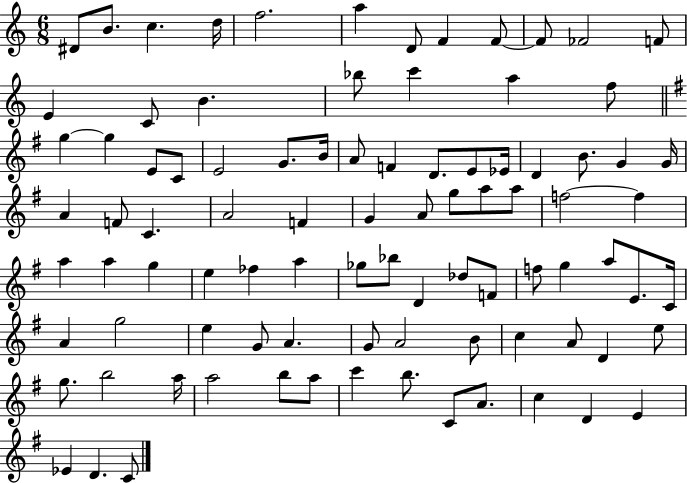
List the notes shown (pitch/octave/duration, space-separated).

D#4/e B4/e. C5/q. D5/s F5/h. A5/q D4/e F4/q F4/e F4/e Fb4/h F4/e E4/q C4/e B4/q. Bb5/e C6/q A5/q F5/e G5/q G5/q E4/e C4/e E4/h G4/e. B4/s A4/e F4/q D4/e. E4/e Eb4/s D4/q B4/e. G4/q G4/s A4/q F4/e C4/q. A4/h F4/q G4/q A4/e G5/e A5/e A5/e F5/h F5/q A5/q A5/q G5/q E5/q Fb5/q A5/q Gb5/e Bb5/e D4/q Db5/e F4/e F5/e G5/q A5/e E4/e. C4/s A4/q G5/h E5/q G4/e A4/q. G4/e A4/h B4/e C5/q A4/e D4/q E5/e G5/e. B5/h A5/s A5/h B5/e A5/e C6/q B5/e. C4/e A4/e. C5/q D4/q E4/q Eb4/q D4/q. C4/e